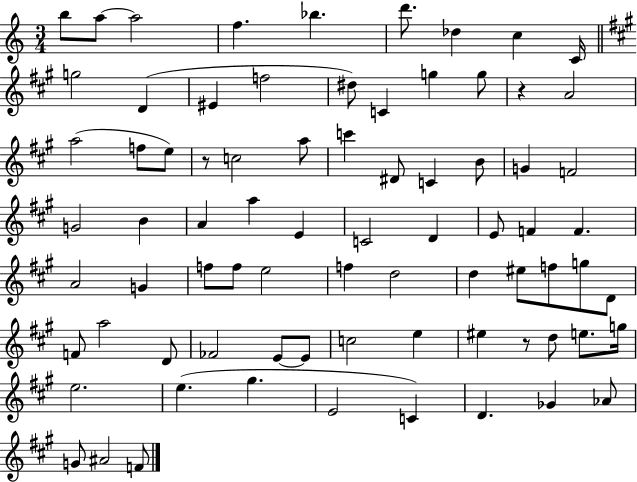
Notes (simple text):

B5/e A5/e A5/h F5/q. Bb5/q. D6/e. Db5/q C5/q C4/s G5/h D4/q E#4/q F5/h D#5/e C4/q G5/q G5/e R/q A4/h A5/h F5/e E5/e R/e C5/h A5/e C6/q D#4/e C4/q B4/e G4/q F4/h G4/h B4/q A4/q A5/q E4/q C4/h D4/q E4/e F4/q F4/q. A4/h G4/q F5/e F5/e E5/h F5/q D5/h D5/q E#5/e F5/e G5/e D4/e F4/e A5/h D4/e Fb4/h E4/e E4/e C5/h E5/q E#5/q R/e D5/e E5/e. G5/s E5/h. E5/q. G#5/q. E4/h C4/q D4/q. Gb4/q Ab4/e G4/e A#4/h F4/e